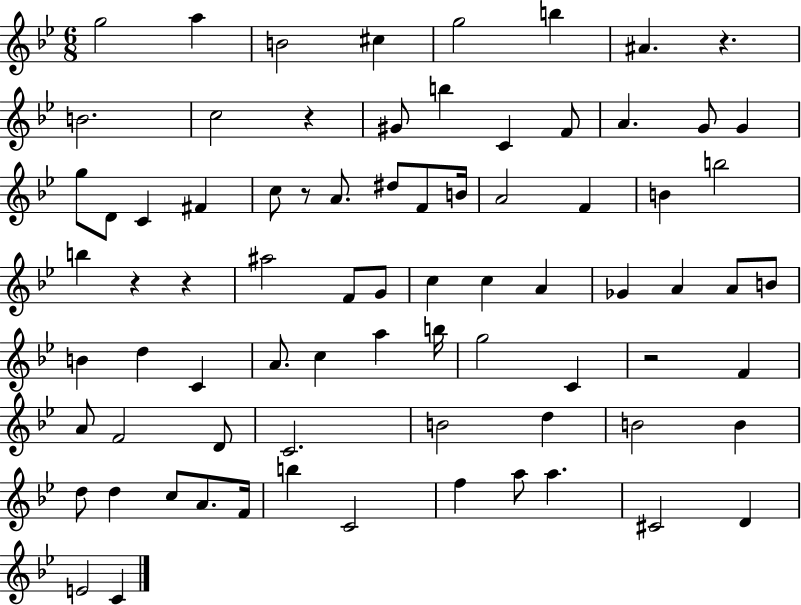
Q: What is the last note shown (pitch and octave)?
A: C4